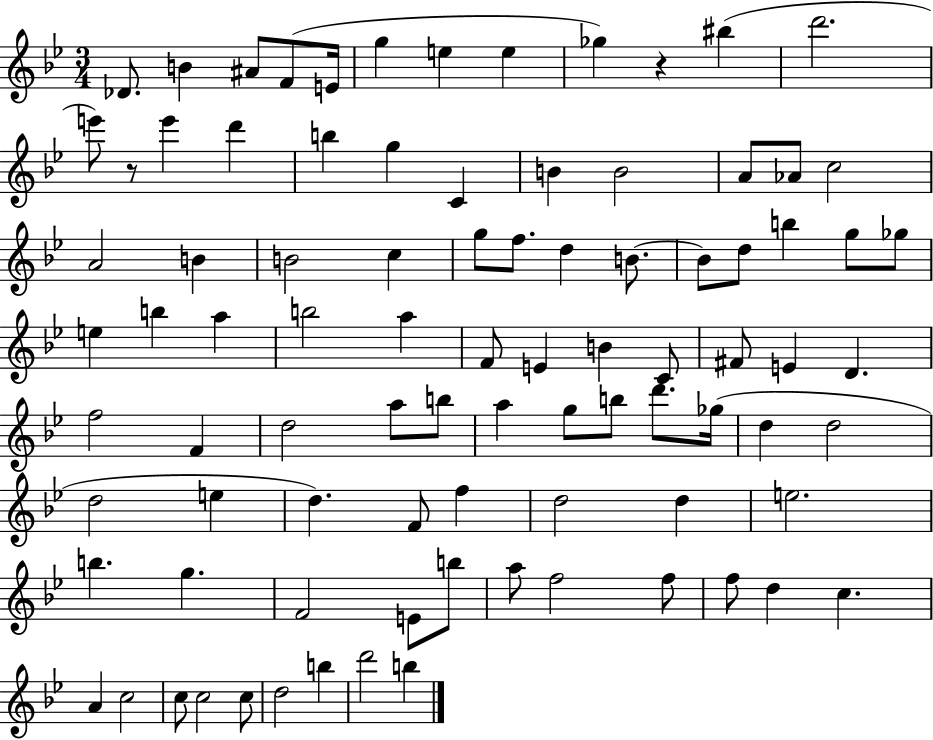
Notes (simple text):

Db4/e. B4/q A#4/e F4/e E4/s G5/q E5/q E5/q Gb5/q R/q B#5/q D6/h. E6/e R/e E6/q D6/q B5/q G5/q C4/q B4/q B4/h A4/e Ab4/e C5/h A4/h B4/q B4/h C5/q G5/e F5/e. D5/q B4/e. B4/e D5/e B5/q G5/e Gb5/e E5/q B5/q A5/q B5/h A5/q F4/e E4/q B4/q C4/e F#4/e E4/q D4/q. F5/h F4/q D5/h A5/e B5/e A5/q G5/e B5/e D6/e. Gb5/s D5/q D5/h D5/h E5/q D5/q. F4/e F5/q D5/h D5/q E5/h. B5/q. G5/q. F4/h E4/e B5/e A5/e F5/h F5/e F5/e D5/q C5/q. A4/q C5/h C5/e C5/h C5/e D5/h B5/q D6/h B5/q